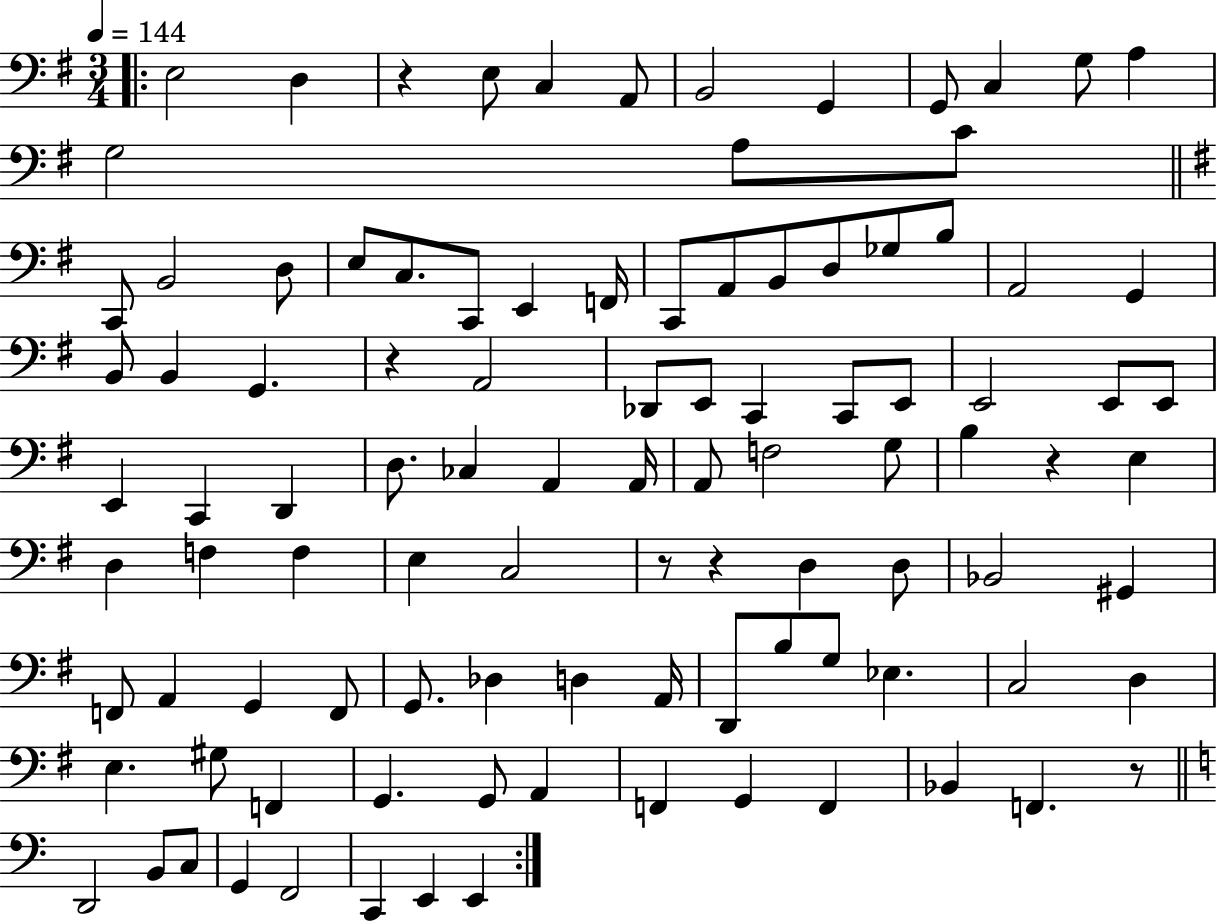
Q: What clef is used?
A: bass